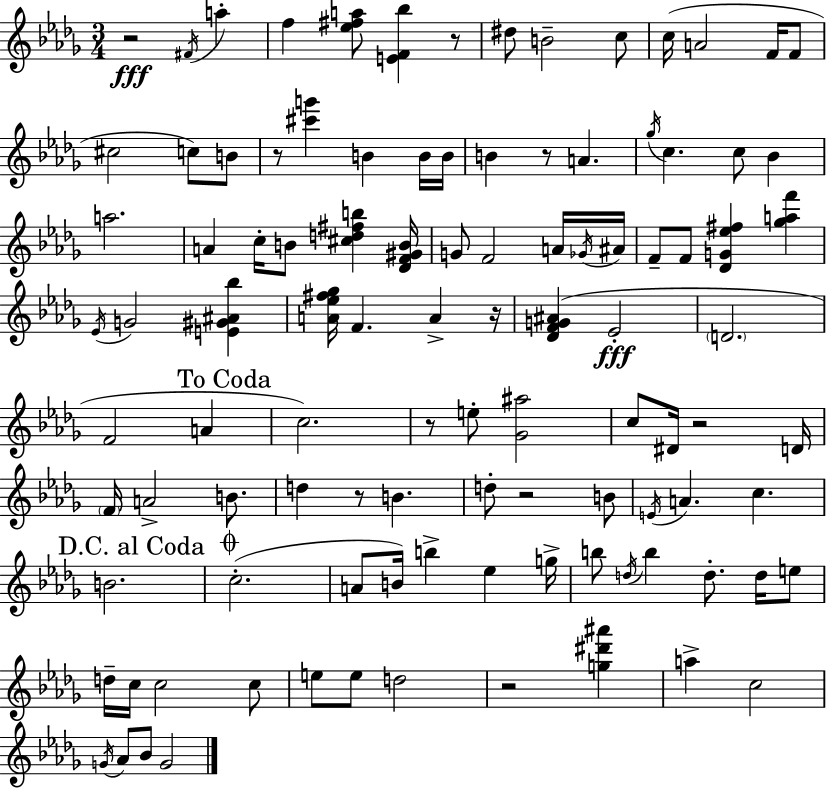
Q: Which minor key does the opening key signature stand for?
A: Bb minor